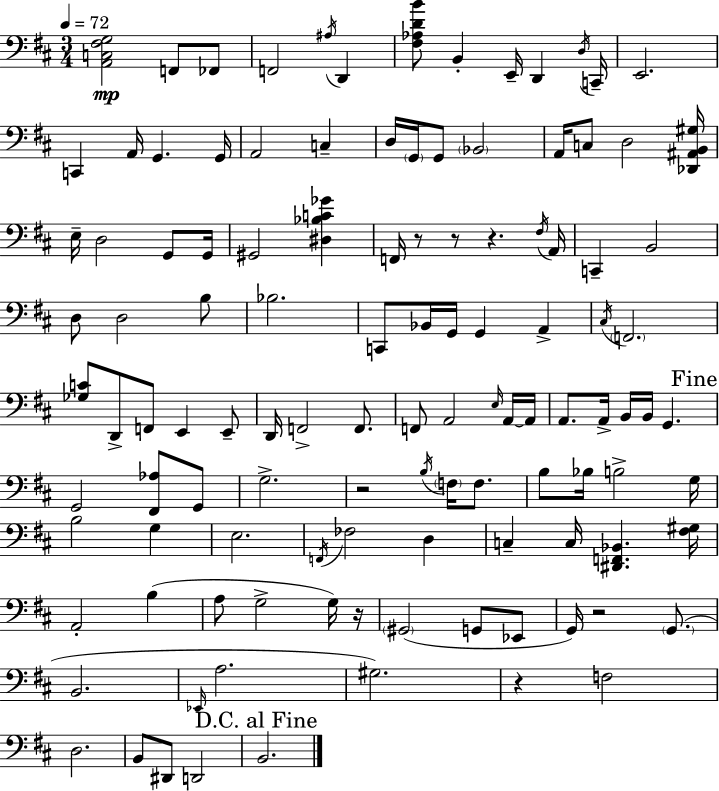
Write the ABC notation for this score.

X:1
T:
M:3/4
L:1/8
Q:1/4=72
K:D clef=bass
!mp![A,,=C,F,G,]4 =F,, _F,, | =F,,4 {/^A,/2} D,,2 | [F,_A,DB] .B,,2 !tenuto!E,,/2 D,,2 {/D,/2} !tenuto!=C,,/2 | E,,6 |
=C,,2 A,,/2 G,,3 G,,/2 | A,,4 !tenuto!=C,2 | D,/2 G,,/2 G,, _B,,4 | A,,/2 =C, D,4 [_D,,^A,,B,,^G,]/2 |
!tenuto!E,/2 D,4 G,, G,,/2 | ^G,,4 [^D,_B,=C_G]2 | =F,,/2 z z z3 {/^F,/2} A,,/2 | !tenuto!=C,,2 B,,4 |
D, D,4 B, | _B,6 | =C,, _B,,/2 G,,/2 G,,2 !accent!A,,2 | {/C,/2} =F,,6 |
[_G,=C] !accent!D,, =F,, E,,2 !tenuto!E,, | D,,/2 !accent!=F,,4 =F,,3/2 | =F,, A,,4 {E,/2} A,,/2- A,,/2 | A,,3/2 !accent!A,,/2 B,,/2 B,,/2 G,,3 "^Fine"|
G,,4 [F,,_A,] G,, | !accent!G,6 | z4 {/B,/2} =F,/2 =F,3/2 | B, _B,/2 !accent!=B,4 G,/2 |
B,4 G,2 | E,6 | {/=F,,/2} _F,4 D,2 | !tenuto!=C,2 =C,/2 [^D,,=F,,_B,,]3 [^F,^G,]/2 |
.A,,4 (B,2 | A, !accent!G,4 G,/2) z/2 | (^G,,4 =G,, _E,, | G,,/2) z4 (G,,3/2 |
B,,6 | {_E,,/2} A,6 | ^G,6) | z2 =F,4 |
D,6 | B,, ^D,, =D,,4 | B,,6 "^D.C. al Fine"|]